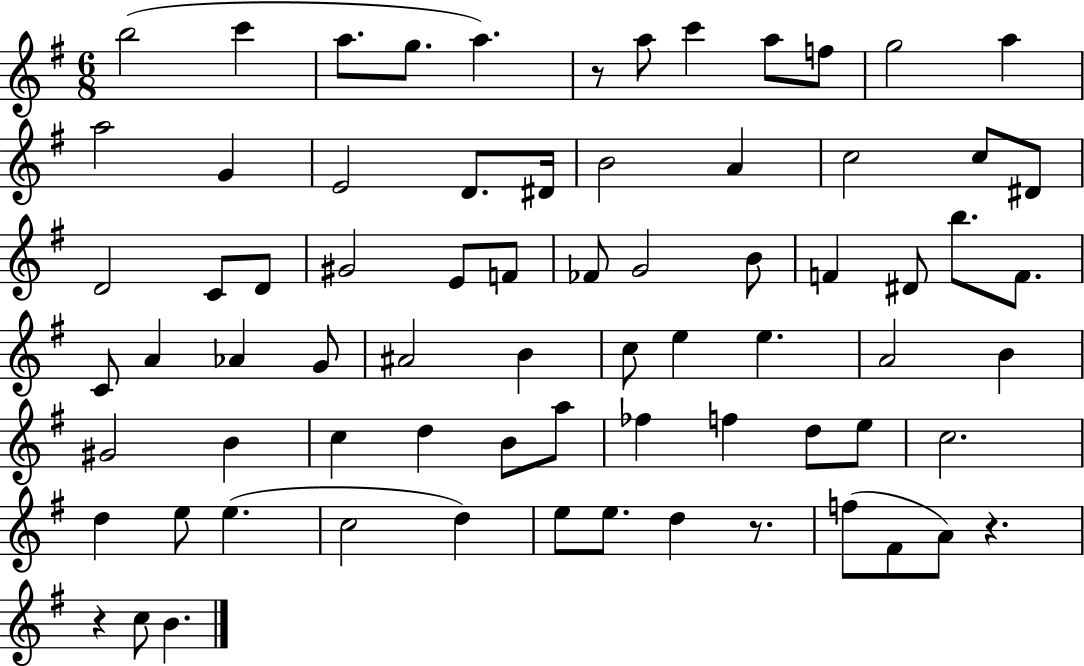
X:1
T:
M:6/8
L:1/8
K:G
(b4 c'2 | a3/2 g3/2 a3) | z a c'2 a =f | g4 a2 |
a4 G2 | E4 D3/2 ^D/2 | B4 A2 | c4 c ^D |
D4 C D | ^G4 E =F | _F G4 B | =F2 ^D b3/2 =F3/2 |
C A2 _A2 G | ^A4 B2 | c e2 e3 | A4 B2 |
^G4 B2 | c2 d2 B a | _f2 =f2 d e | c6 |
d2 e (e3 | c4 d2) | e e3/2 d2 z3/2 | (=f ^F A) z3 |
z2 c B3 |]